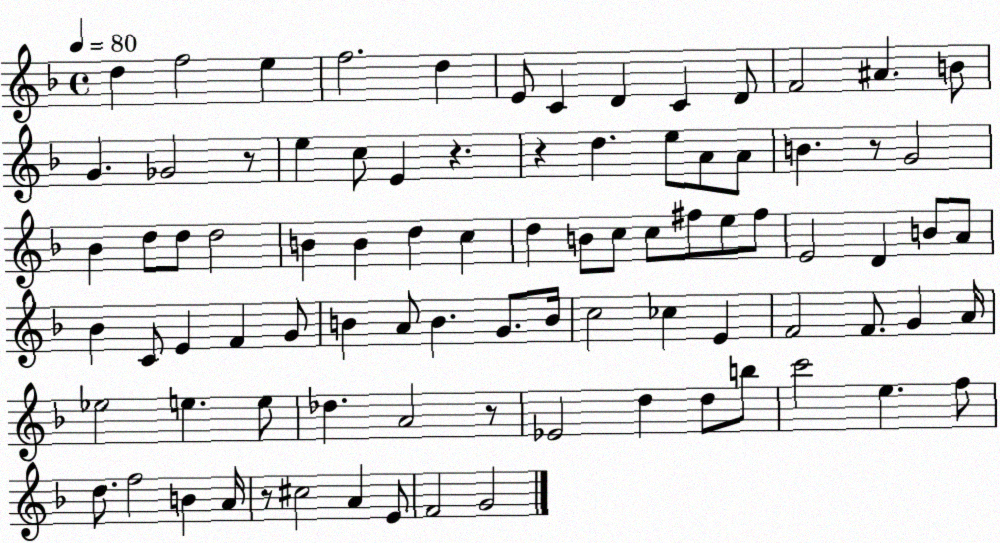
X:1
T:
M:C
L:1/8
Q:1/4=80
K:F
d2 f4 e2 | f6 d2 | E C2 D2 C2 D | F4 ^A3 =B |
G3 _G4 z | e2 c E2 z3 | z2 d3 e A A | =B3 z G4 |
B2 d d d4 | =B2 =B2 d2 c2 | d2 =B c c ^f e ^f | E4 D2 =B A |
B2 C E2 F2 G | =B2 A =B3 G3/2 =B/2 | c4 _c2 E2 | F4 F3/2 G2 A/2 |
_e4 =e3 =e | _d3 A4 z | _E4 d2 d =b | c'4 e3 f |
d3/2 f4 =B2 A/2 | z ^c4 A2 E | F4 G4 |]